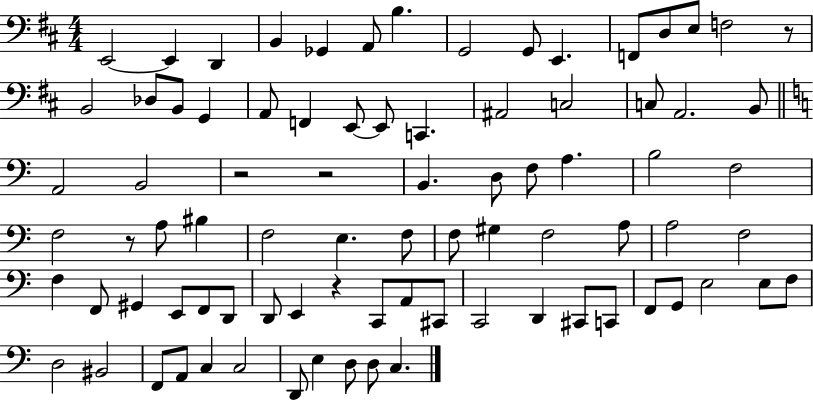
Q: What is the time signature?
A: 4/4